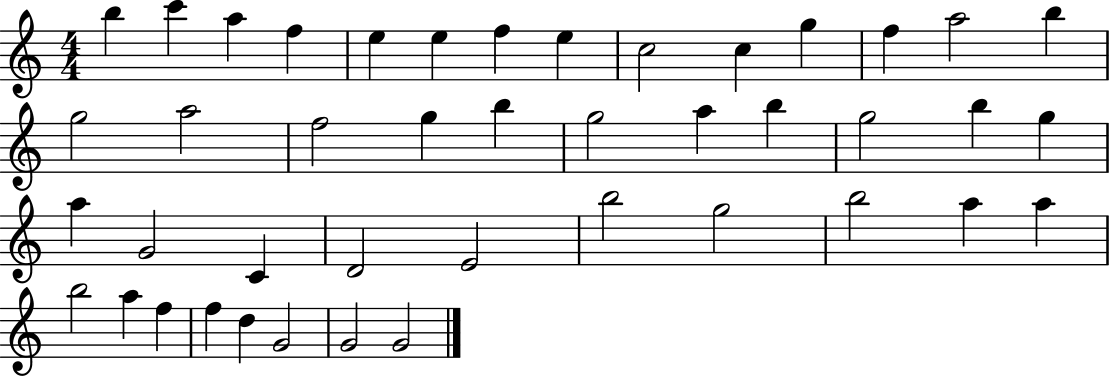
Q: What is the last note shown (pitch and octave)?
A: G4